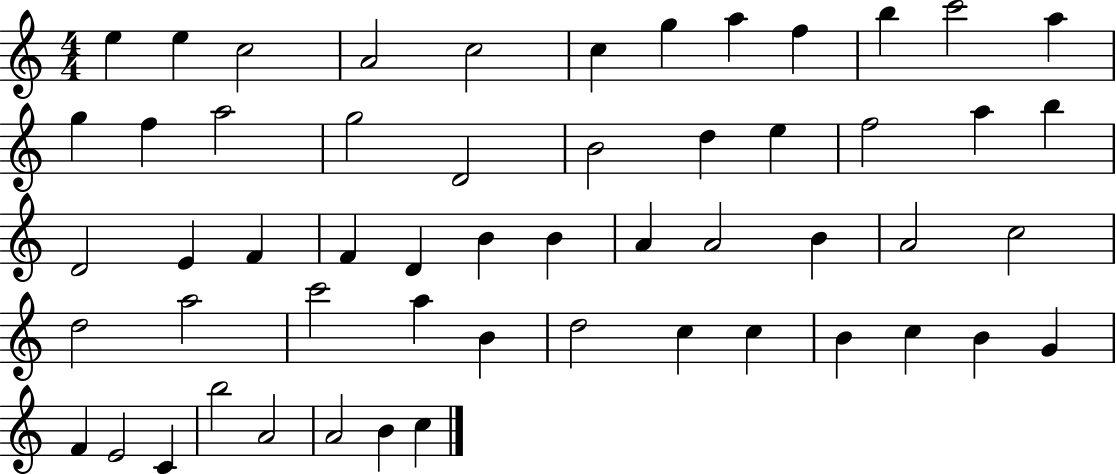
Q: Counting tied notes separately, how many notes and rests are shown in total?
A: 55